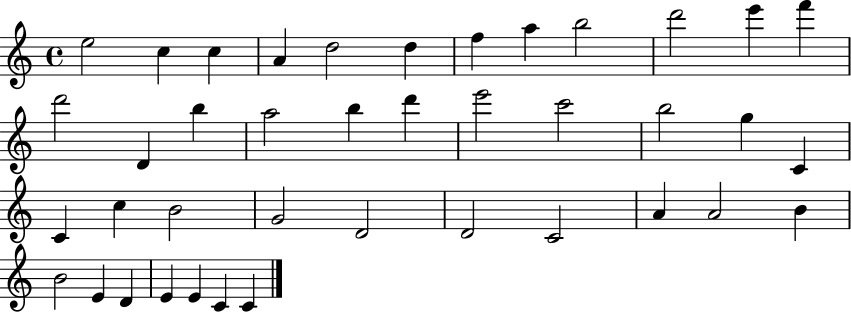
{
  \clef treble
  \time 4/4
  \defaultTimeSignature
  \key c \major
  e''2 c''4 c''4 | a'4 d''2 d''4 | f''4 a''4 b''2 | d'''2 e'''4 f'''4 | \break d'''2 d'4 b''4 | a''2 b''4 d'''4 | e'''2 c'''2 | b''2 g''4 c'4 | \break c'4 c''4 b'2 | g'2 d'2 | d'2 c'2 | a'4 a'2 b'4 | \break b'2 e'4 d'4 | e'4 e'4 c'4 c'4 | \bar "|."
}